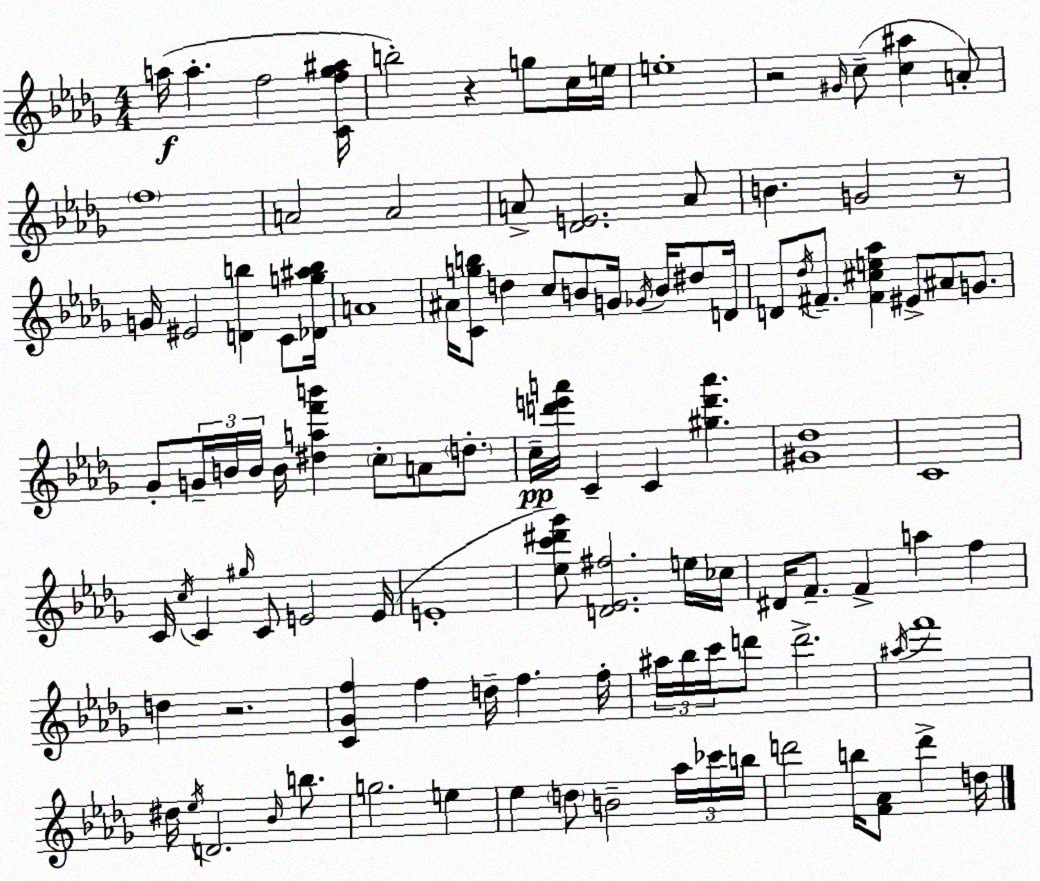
X:1
T:
M:4/4
L:1/8
K:Bbm
(!f!=a/2 .=a3 f4 [Cfg^a]/2 | .=b4) z2 =g c/2 =e/2 | .=e8 | z4 {^G/2} (!tenuto!c [c^a]2 .=A) |
f8 | =A4 =A4 | !accent!=A [D=E]6 =A | =B3 =G4 z |
=G/2 ^E4 [=D=b]2 C [_D=g^a=b]/2 | =A8 | ^A/2 [C=g=b] =d2 c =B =G/2 {/_G/2} =B/2 ^d =D/2 | =D {/_d/2} !tenuto!^F3/2 [^F^c=ea]2 !accent!^E ^A =G3/2 |
.G (3!tenuto!=G/2 =B/2 =B/2 =B/2 [^d=af'=b']2 .c =A .=d3/2 | !pp!!tenuto!c/2 [=d'=e'=a']/2 !tenuto!C2 C2 [^g=d'=a']3 | [^Gd]8 | C8 |
C/2 {/c/2} C2 {^g/2} C =E4 (=E/2 | .=E8 | [ec'^d'g']) [=DE^f]6 =e/2 _c/2 | ^D/2 !tenuto!F3/2 !accent!F2 =a2 f2 |
=d2 z6 | [CGf]2 f2 !tenuto!=d/2 f3 .f/2 | (3^a/2 b/2 c'/2 =d' !accent!=d'6 | {/^a/2} f'8 |
^d/2 {/e/2} =D6 {B/2} =b3/2 | =g6 =e2 | e2 =d !tenuto!=B4 (3a/2 _c'/2 =b/2 | =d'4 =b/2 [FA] !accent!=d'2 =d/2 |]